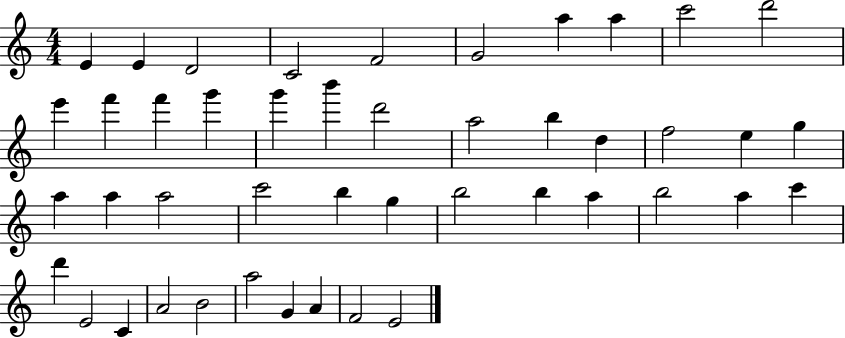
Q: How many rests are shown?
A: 0